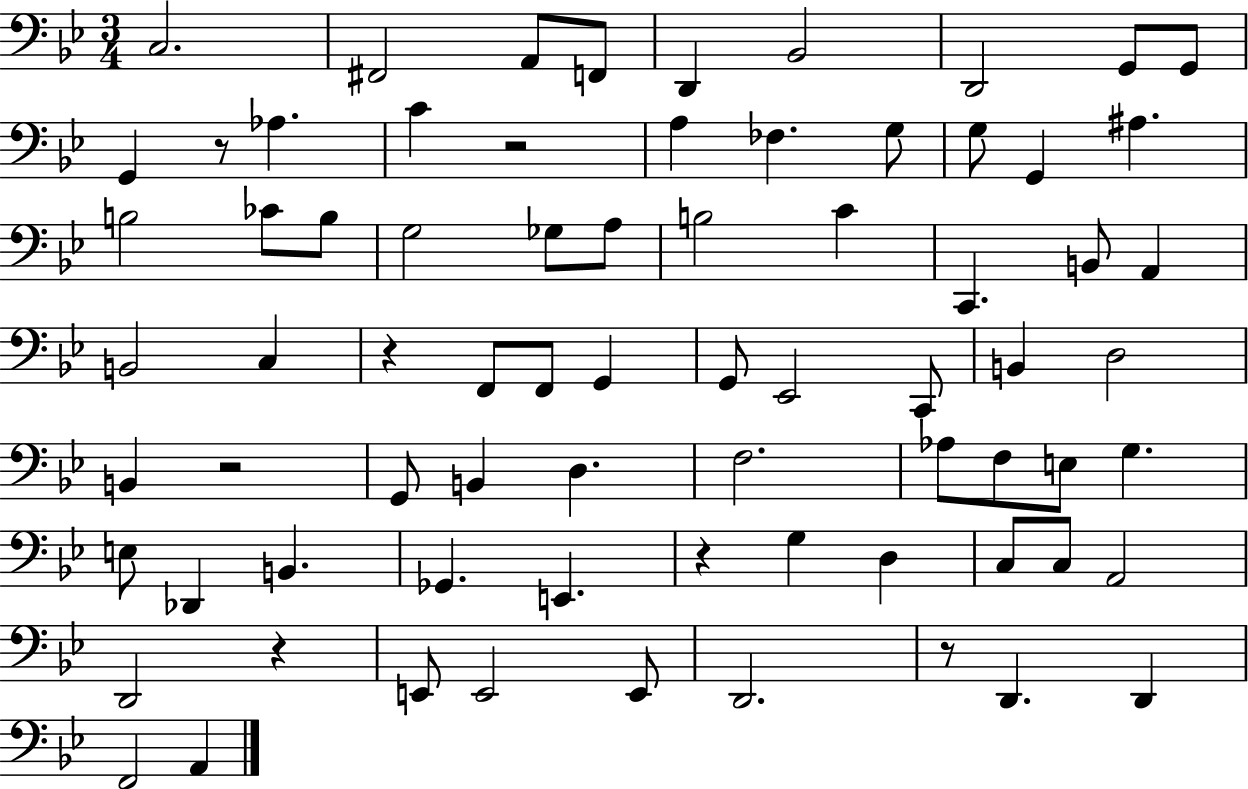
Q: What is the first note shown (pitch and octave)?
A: C3